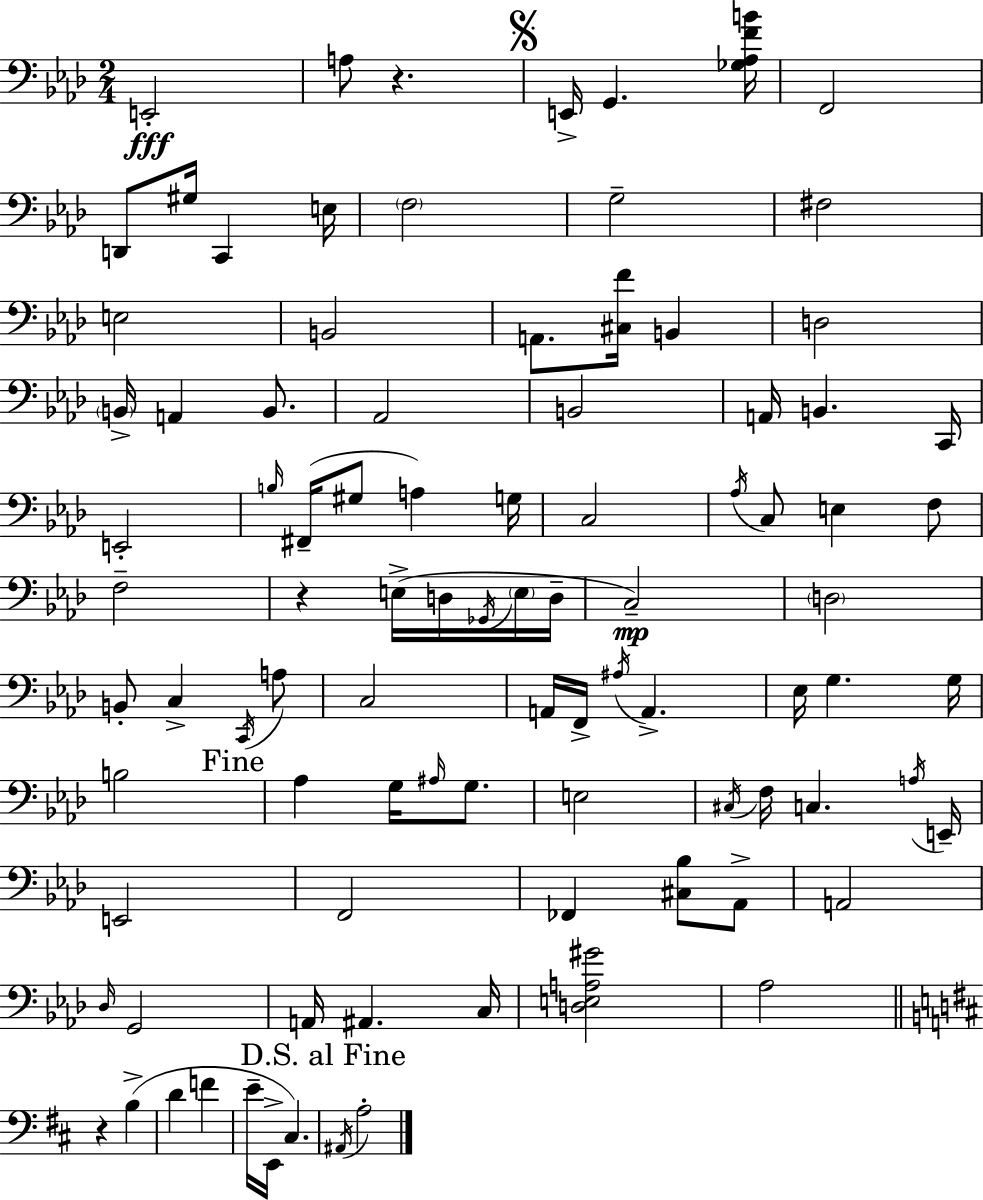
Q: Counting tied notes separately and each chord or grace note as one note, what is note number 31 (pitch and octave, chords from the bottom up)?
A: G#3